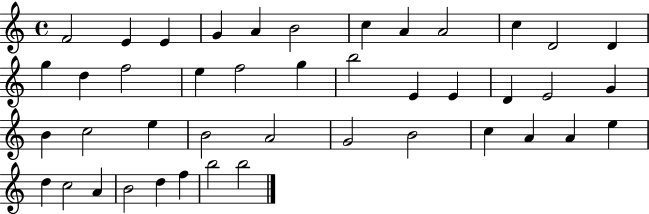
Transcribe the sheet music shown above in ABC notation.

X:1
T:
M:C
L:1/8
K:C
F4 E2 E2 | G2 A2 B4 | c2 A2 A4 | c2 D4 D2 |
g2 d2 f4 | e2 f4 g2 | b4 E2 E2 | D2 E4 G2 |
B2 c4 e2 | B4 A4 | G4 B4 | c2 A2 A2 e2 |
d2 c4 A2 | B4 d2 f2 | b4 b4 |]